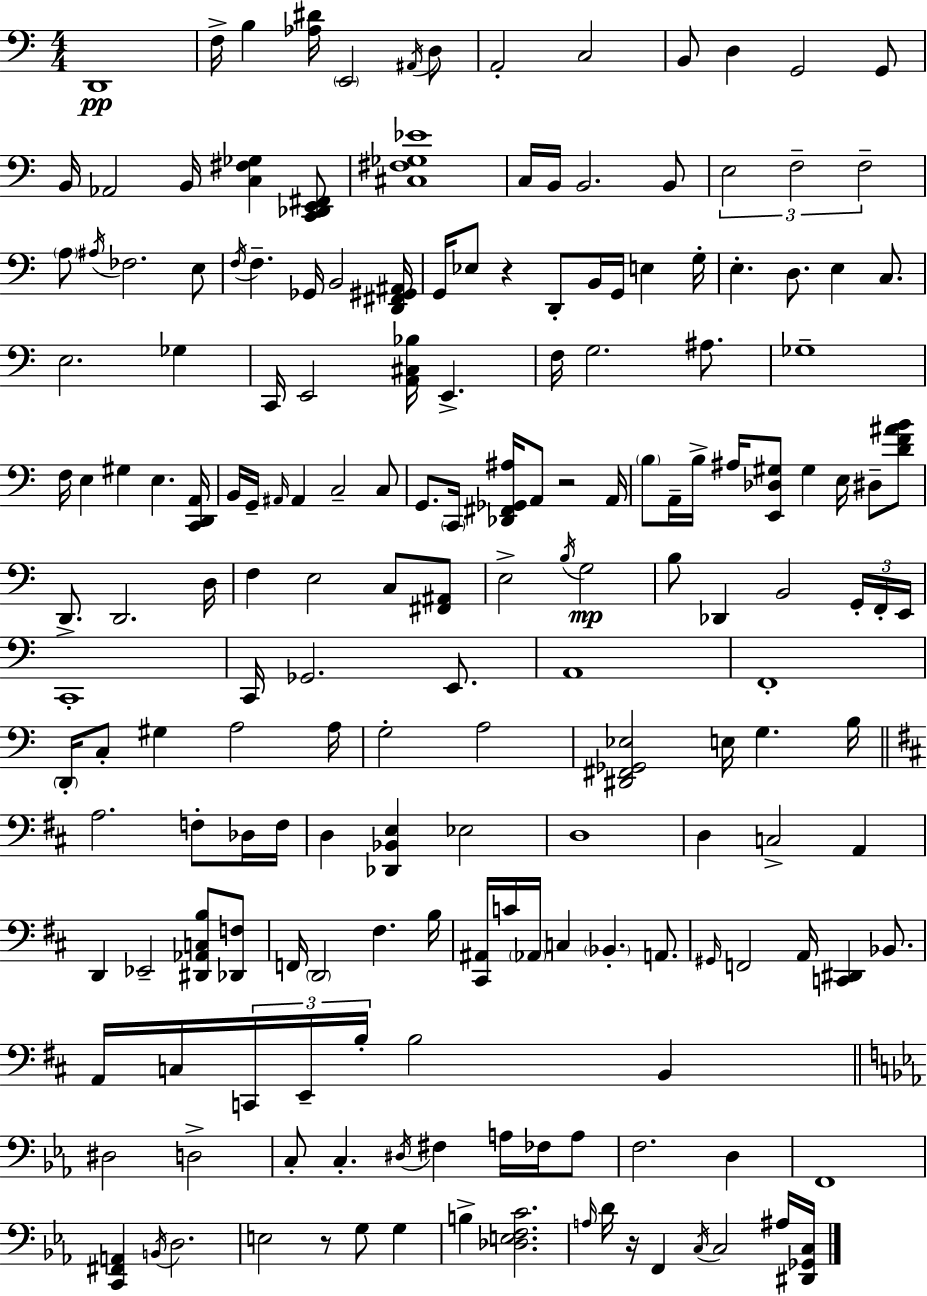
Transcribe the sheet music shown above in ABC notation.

X:1
T:
M:4/4
L:1/8
K:Am clef=bass
!pp!D,,8 | !accent!F,/2 B,2 [_A,^D]/2 E,,4 {/^A,,/2} =D, | .A,,4 C,4 | B,, D,2 G,,4 G,, |
B,,/2 _A,,4 B,,/2 [C,^F,_G,]2 [C,,_D,,E,,^F,,] | [^C,^F,_G,_E]8 | C,/2 B,,/2 B,,6 B,, | (3E,4 !tenuto!F,4 !tenuto!F,4 |
A, {/^A,/2} _F,6 E, | {/F,/2} !tenuto!F,3 _G,,/2 B,,4 [D,,^F,,^G,,^A,,]/2 | G,,/2 _E, z2 .D,, B,,/2 G,,/2 =E,2 .G,/2 | .E,3 D,3/2 E,2 C,3/2 |
E,6 _G,2 | C,,/2 E,,4 [A,,^C,_B,]/2 !accent!E,,3 | F,/2 G,6 ^A,3/2 | !tenuto!_G,8 |
F,/2 E,2 ^G,2 E,3 [C,,D,,A,,]/2 | B,,/2 !tenuto!G,,/2 {^A,,/2} ^A,,2 !tenuto!C,4 C, | G,,3/2 C,,/2 [_D,,^F,,_G,,^A,]/2 =A,, z4 =A,,/2 | B, !tenuto!A,,/2 !accent!B,/2 ^A,/2 [E,,_D,^G,] ^G,2 E,/2 !tenuto!^D, [=DF^AB] |
!accent!D,,3/2 D,,6 D,/2 | F,2 E,4 C, [^F,,^A,,] | !accent!E,4 {/B,/2} !mp!G,4 | B, _D,,2 B,,4 (3.G,,/2 .F,,/2 E,,/2 |
.C,,8 | C,,/2 _G,,6 E,,3/2 | A,,8 | .F,,8 |
.D,,/2 .C, ^G,2 A,4 A,/2 | .G,4 A,4 | [^D,,^F,,_G,,_E,]4 =E,/2 =G,3 B,/2 ||
K:D clef=bass
A,6 .=F, _D,/2 =F,/2 | D,2 [_D,,_B,,E,]2 _E,4 | D,8 | D,2 !accent!=C,4 A,,2 |
D,,2 !tenuto!_E,,4 [^D,,_A,,=C,B,] [_D,,=F,] | =F,,/2 D,,4 ^F,3 B,/2 | [C,,^A,,]/2 =C/2 _A,,/2 =C,2 ._B,,3 =A,,3/2 | {^G,,/2} =F,,4 A,,/2 [=C,,^D,,]2 _B,,3/2 |
A,,/2 =C,/2 (3=C,,/2 !tenuto!E,,/2 .B,/2 B,4 B,,2 ||
K:Eb clef=bass
^D,4 !accent!=D,4 | .C, .C,3 {/^D,/2} ^F,2 =A,/2 _F,/2 =A, | F,6 D,2 | F,,8 |
[C,,^F,,=A,,]2 {/=B,,/2} D,6 | =E,4 z G, G,2 | !accent!=B,2 [_D,=E,F,C]6 | {=A,/2} D/2 z/2 F,,2 {/C,/2} C,4 ^A,/2 [^D,,_G,,C,]/2 |]